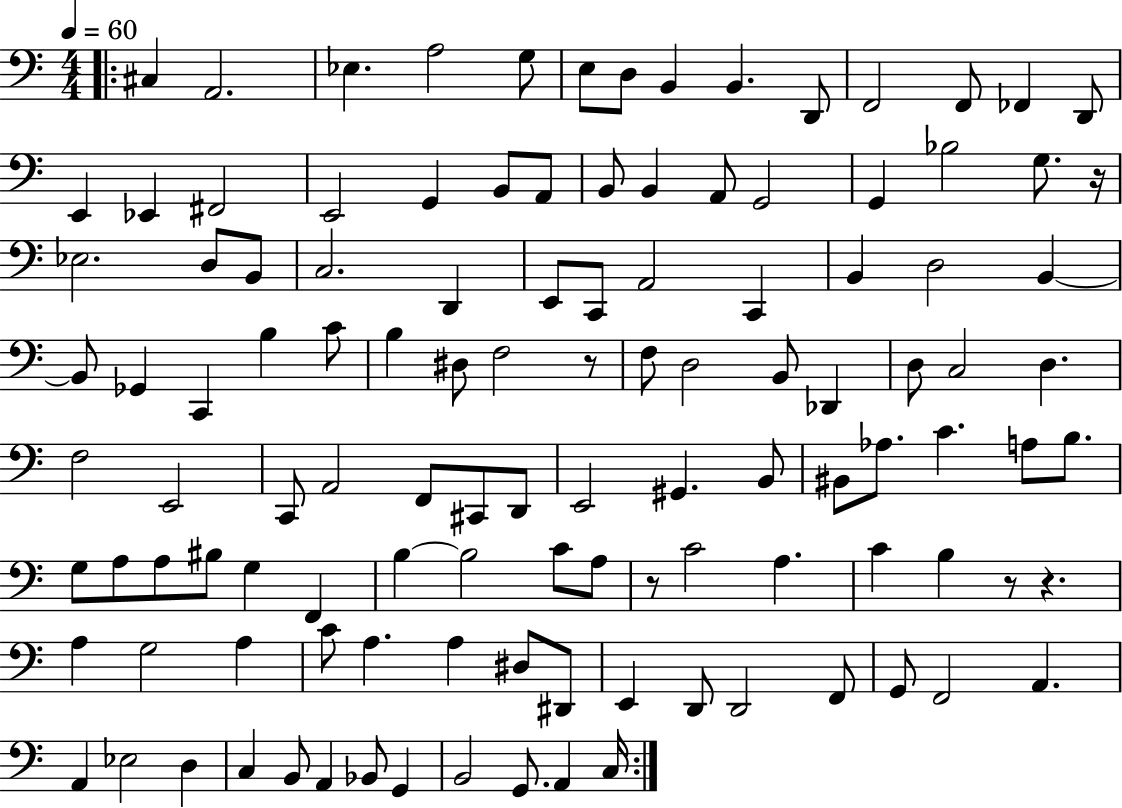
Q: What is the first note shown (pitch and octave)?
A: C#3